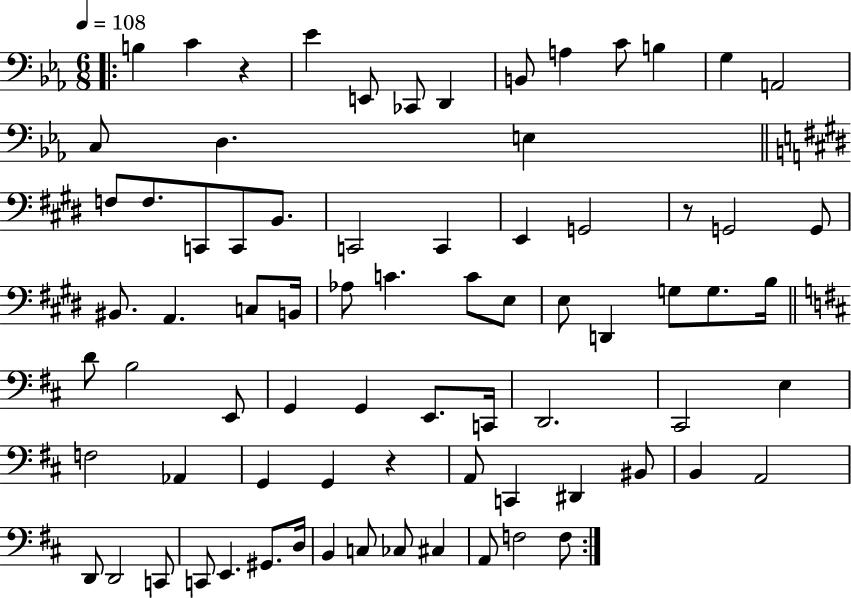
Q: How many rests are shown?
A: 3